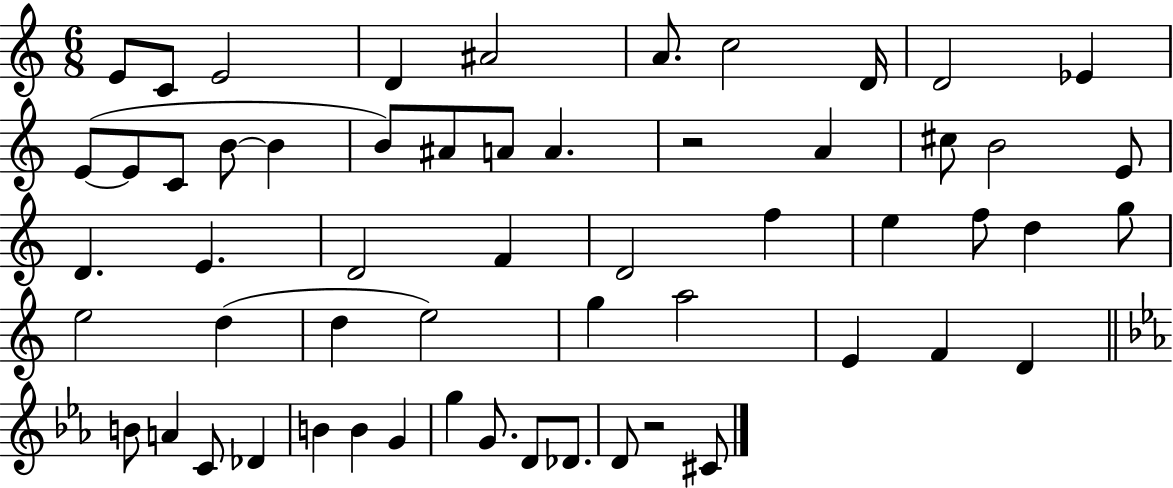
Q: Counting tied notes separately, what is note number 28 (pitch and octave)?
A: D4